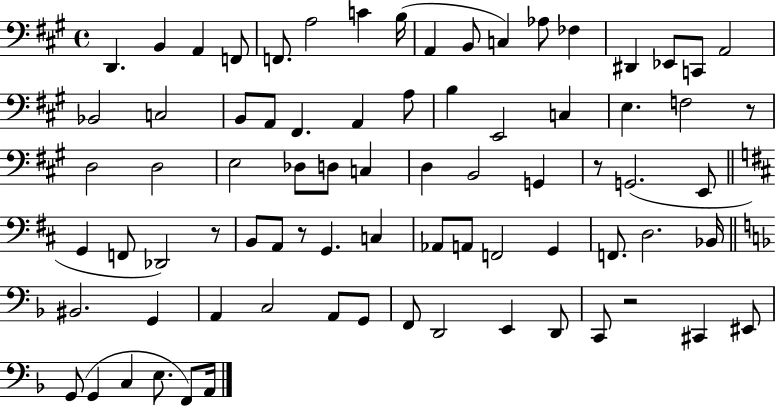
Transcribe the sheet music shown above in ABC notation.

X:1
T:
M:C
L:1/8
K:A clef=bass
D,,3 B,,2 A,,2 =F,, | =F,,3/2 A,4 =C2 (B,/2 | A,,2 B,, =C,2) _A, _F,2 | ^D,,2 _E,, =C,, A,,4 |
_B,,4 =C,4 | B,, A,, F,,3 A,,2 A, | B,2 E,,4 =C,2 | E,3 =F,4 z |
D,4 D,4 | E,4 _D, =D, =C,2 | D,2 B,,4 =G,,2 | z (=G,,6 E,, ||
K:D clef=bass
G,,2 =F,, _D,,4) z | B,, A,, z G,,3 =C,2 | _A,, =A,, =F,,4 G,,2 | =F,,3/2 D,6 _B,,/2 ||
K:F clef=bass
^B,,6 G,,2 | A,,2 C,4 A,, G,, | F,, D,,4 E,,2 D,, | C,, z4 ^C,,2 ^E,, |
(G,, G,,2 C,2 E,3/2 F,,) A,,/2 |]